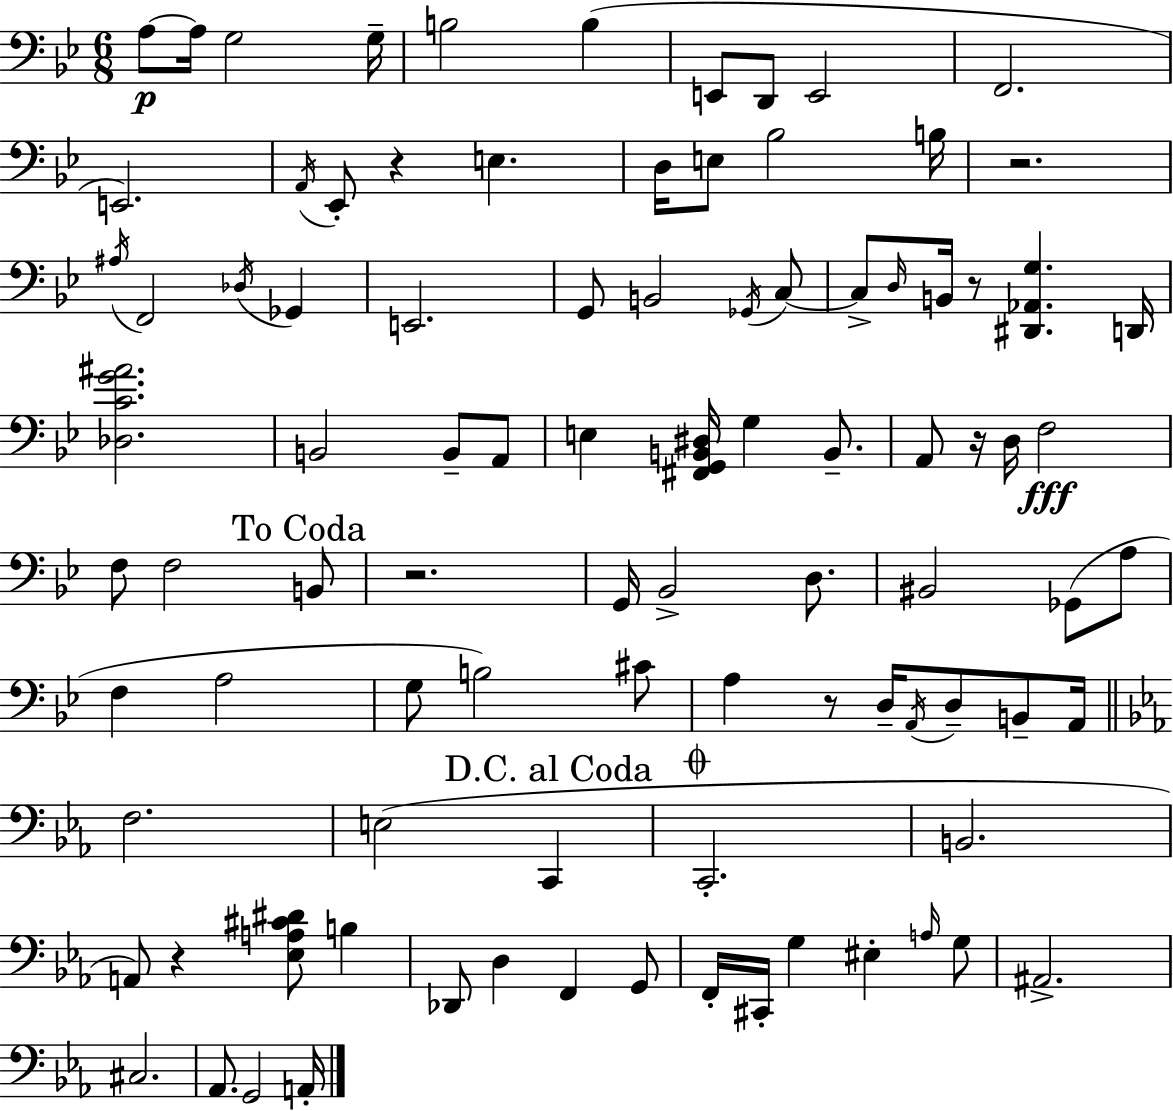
{
  \clef bass
  \numericTimeSignature
  \time 6/8
  \key g \minor
  a8~\p a16 g2 g16-- | b2 b4( | e,8 d,8 e,2 | f,2. | \break e,2.) | \acciaccatura { a,16 } ees,8-. r4 e4. | d16 e8 bes2 b16 | r2. | \break \acciaccatura { ais16 } f,2 \acciaccatura { des16 } ges,4 | e,2. | g,8 b,2 \acciaccatura { ges,16 } c8~ | c8-> \grace { d16 } b,16 r8 <dis, aes, g>4. d,16 | \break <des c' g' ais'>2. | b,2 b,8-- a,8 | e4 <fis, g, b, dis>16 g4 b,8.-- | a,8 r16 d16 f2\fff | \break f8 f2 b,8 | \once \override Score.RehearsalMark.break-visibility = #begin-of-line-invisible \once \override Score.RehearsalMark.self-alignment-X = #RIGHT \mark "To Coda" r2. | g,16 bes,2-> d8. | bis,2 ges,8( a8 | \break f4 a2 | g8 b2) cis'8 | a4 r8 d16-- \acciaccatura { a,16 } d8-- b,8-- a,16 | \bar "||" \break \key ees \major f2. | e2( c,4 | \once \override Score.RehearsalMark.break-visibility = #begin-of-line-invisible \once \override Score.RehearsalMark.self-alignment-X = #RIGHT \mark "D.C. al Coda" <>^\markup { \musicglyph "scripts.coda" } c,2.-. | b,2. | \break a,8) r4 <ees a cis' dis'>8 b4 | des,8 d4 f,4 g,8 | f,16-. cis,16-. g4 eis4-. \grace { a16 } g8 | ais,2.-> | \break cis2. | aes,8. g,2 a,16-. | \bar "|."
}